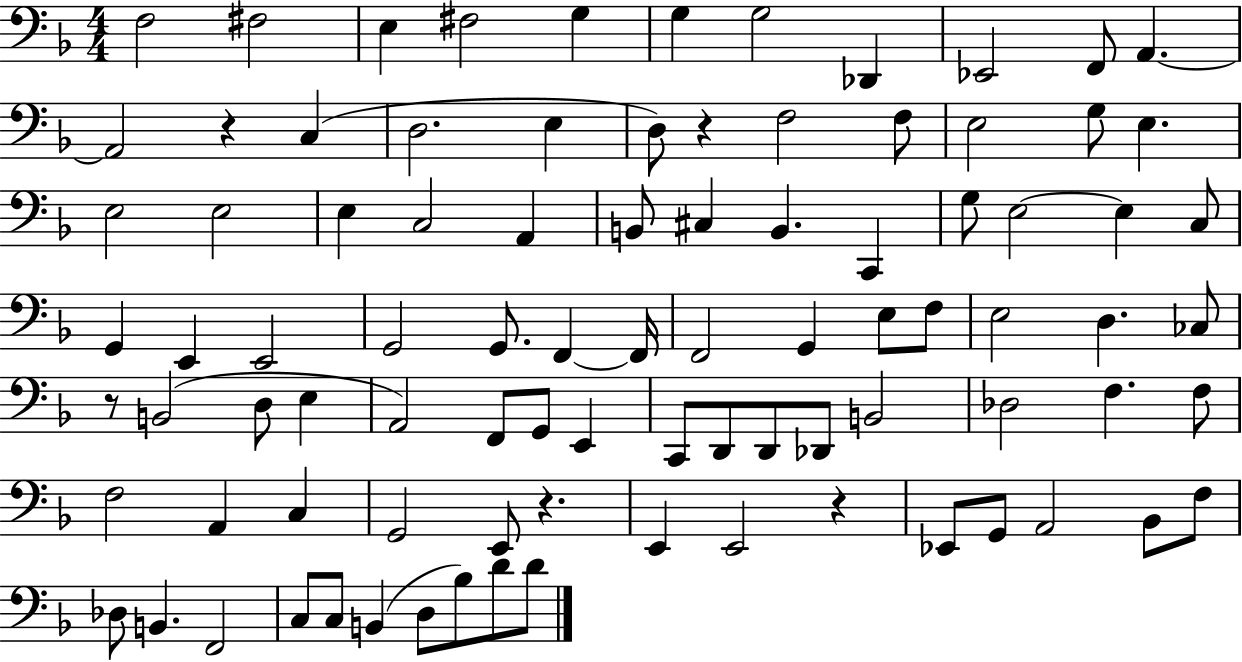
{
  \clef bass
  \numericTimeSignature
  \time 4/4
  \key f \major
  f2 fis2 | e4 fis2 g4 | g4 g2 des,4 | ees,2 f,8 a,4.~ | \break a,2 r4 c4( | d2. e4 | d8) r4 f2 f8 | e2 g8 e4. | \break e2 e2 | e4 c2 a,4 | b,8 cis4 b,4. c,4 | g8 e2~ e4 c8 | \break g,4 e,4 e,2 | g,2 g,8. f,4~ f,16 | f,2 g,4 e8 f8 | e2 d4. ces8 | \break r8 b,2( d8 e4 | a,2) f,8 g,8 e,4 | c,8 d,8 d,8 des,8 b,2 | des2 f4. f8 | \break f2 a,4 c4 | g,2 e,8 r4. | e,4 e,2 r4 | ees,8 g,8 a,2 bes,8 f8 | \break des8 b,4. f,2 | c8 c8 b,4( d8 bes8) d'8 d'8 | \bar "|."
}